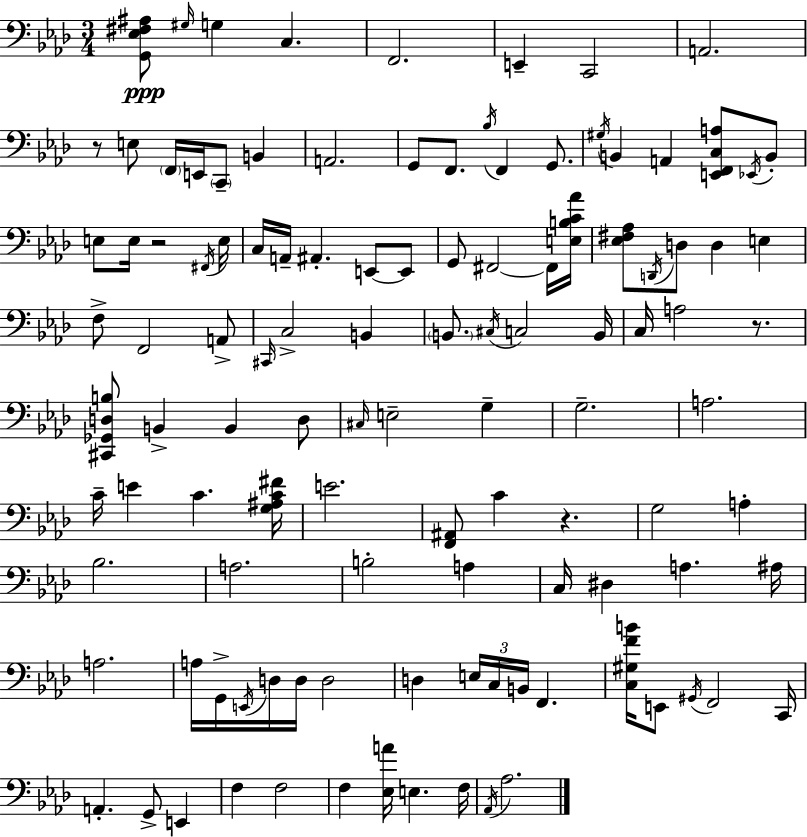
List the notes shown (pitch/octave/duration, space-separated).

[G2,Eb3,F#3,A#3]/e {G#3/s} G3/q C3/q. F2/h. E2/q C2/h A2/h. R/e E3/e F2/s E2/s C2/e B2/q A2/h. G2/e F2/e. {Bb3/s} F2/q G2/e. {G#3/s} B2/q A2/q [E2,F2,C3,A3]/e {Eb2/s} B2/e E3/e E3/s R/h {F#2/s} E3/s C3/s A2/s A#2/q. E2/e E2/e G2/e F#2/h F#2/s [E3,B3,C4,Ab4]/s [Eb3,F#3,Ab3]/e {D2/s} D3/e D3/q E3/q F3/e F2/h A2/e {C#2/s} C3/h B2/q B2/e. {C#3/s} C3/h B2/s C3/s A3/h R/e. [C#2,Gb2,D3,B3]/e B2/q B2/q D3/e {C#3/s} E3/h G3/q G3/h. A3/h. C4/s E4/q C4/q. [G3,A#3,C4,F#4]/s E4/h. [F2,A#2]/e C4/q R/q. G3/h A3/q Bb3/h. A3/h. B3/h A3/q C3/s D#3/q A3/q. A#3/s A3/h. A3/s G2/s {E2/s} D3/s D3/s D3/h D3/q 3(E3/s C3/s B2/s) F2/q. [C3,G#3,F4,B4]/s E2/e {G#2/s} F2/h C2/s A2/q. G2/e E2/q F3/q F3/h F3/q [Eb3,A4]/s E3/q. F3/s {Ab2/s} Ab3/h.